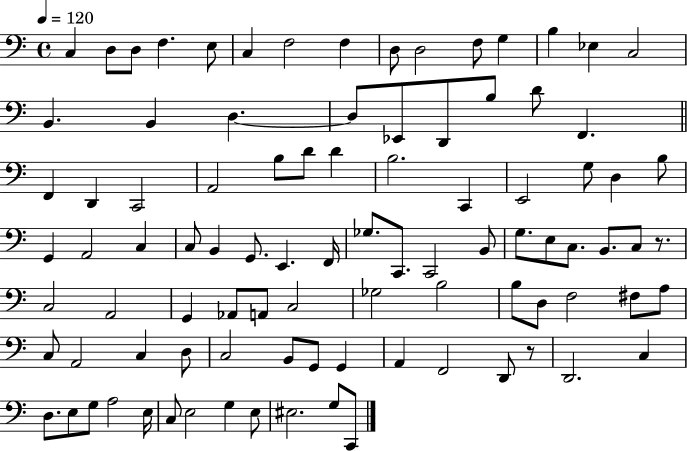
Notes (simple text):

C3/q D3/e D3/e F3/q. E3/e C3/q F3/h F3/q D3/e D3/h F3/e G3/q B3/q Eb3/q C3/h B2/q. B2/q D3/q. D3/e Eb2/e D2/e B3/e D4/e F2/q. F2/q D2/q C2/h A2/h B3/e D4/e D4/q B3/h. C2/q E2/h G3/e D3/q B3/e G2/q A2/h C3/q C3/e B2/q G2/e. E2/q. F2/s Gb3/e. C2/e. C2/h B2/e G3/e. E3/e C3/e. B2/e. C3/e R/e. C3/h A2/h G2/q Ab2/e A2/e C3/h Gb3/h B3/h B3/e D3/e F3/h F#3/e A3/e C3/e A2/h C3/q D3/e C3/h B2/e G2/e G2/q A2/q F2/h D2/e R/e D2/h. C3/q D3/e. E3/e G3/e A3/h E3/s C3/e E3/h G3/q E3/e E#3/h. G3/e C2/e